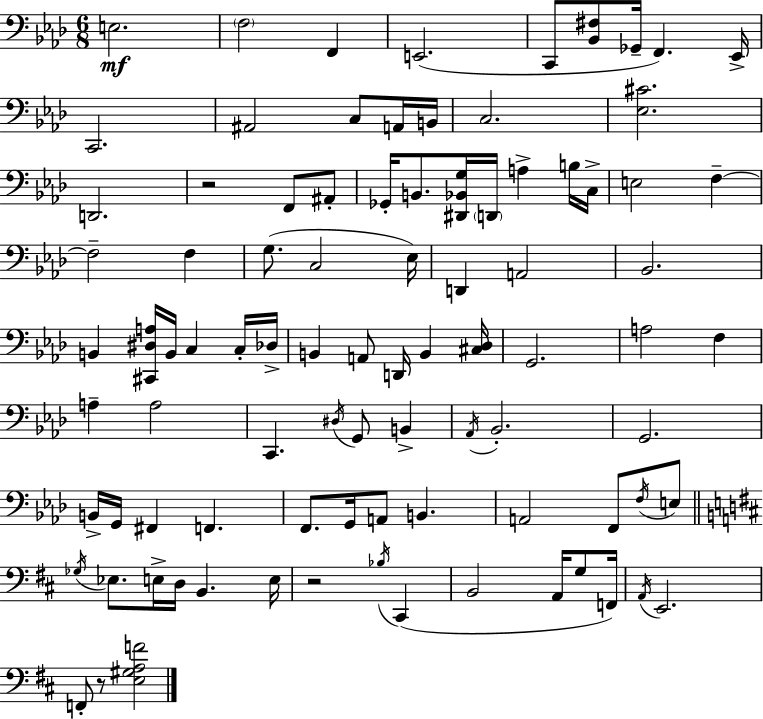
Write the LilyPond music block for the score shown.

{
  \clef bass
  \numericTimeSignature
  \time 6/8
  \key f \minor
  e2.\mf | \parenthesize f2 f,4 | e,2.( | c,8 <bes, fis>8 ges,16-- f,4.) ees,16-> | \break c,2. | ais,2 c8 a,16 b,16 | c2. | <ees cis'>2. | \break d,2. | r2 f,8 ais,8-. | ges,16-. b,8. <dis, bes, g>16 \parenthesize d,16 a4-> b16 c16-> | e2 f4--~ | \break f2-- f4 | g8.( c2 ees16) | d,4 a,2 | bes,2. | \break b,4 <cis, dis a>16 b,16 c4 c16-. des16-> | b,4 a,8 d,16 b,4 <cis des>16 | g,2. | a2 f4 | \break a4-- a2 | c,4. \acciaccatura { dis16 } g,8 b,4-> | \acciaccatura { aes,16 } bes,2.-. | g,2. | \break b,16-> g,16 fis,4 f,4. | f,8. g,16 a,8 b,4. | a,2 f,8 \acciaccatura { f16 } e8 | \bar "||" \break \key b \minor \acciaccatura { ges16 } ees8. e16-> d16 b,4. e16 | r2 \acciaccatura { bes16 }( cis,4 | b,2 a,16 g8 f,16) | \acciaccatura { a,16 } e,2. | \break f,8-. r8 <e gis a f'>2 | \bar "|."
}